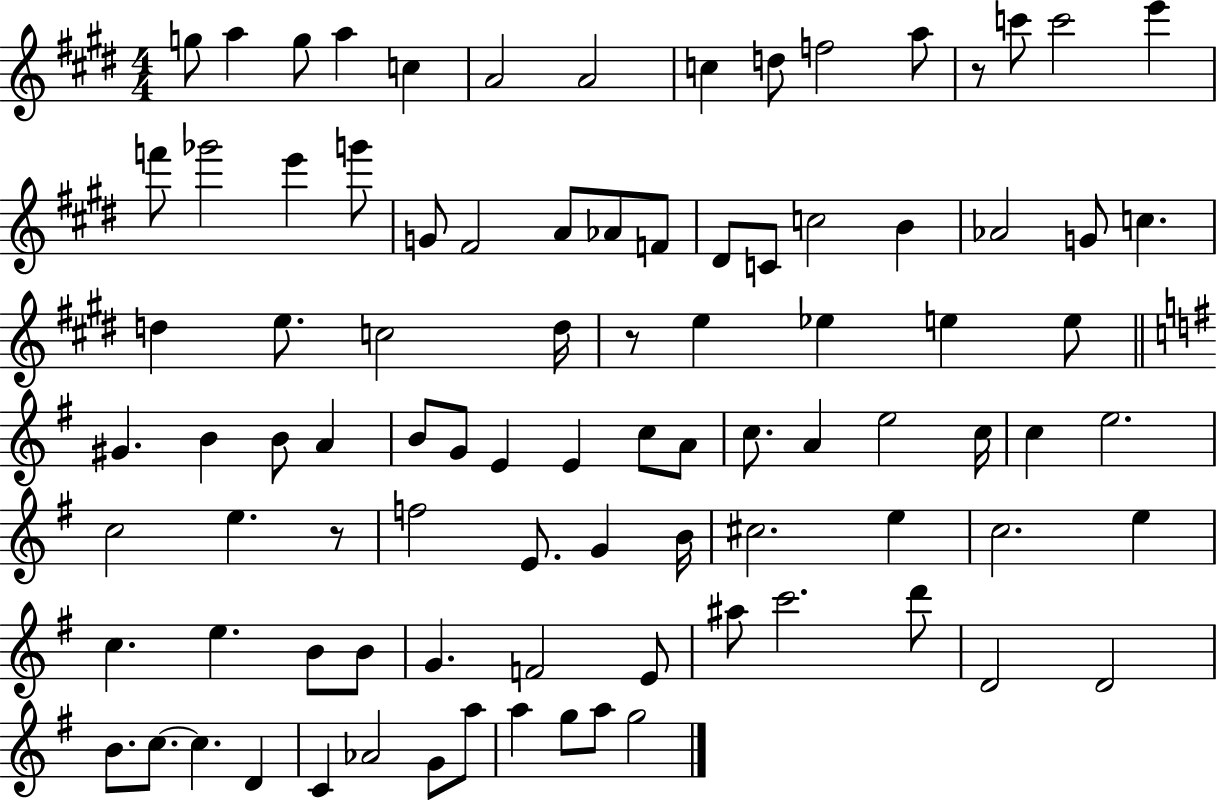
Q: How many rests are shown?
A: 3